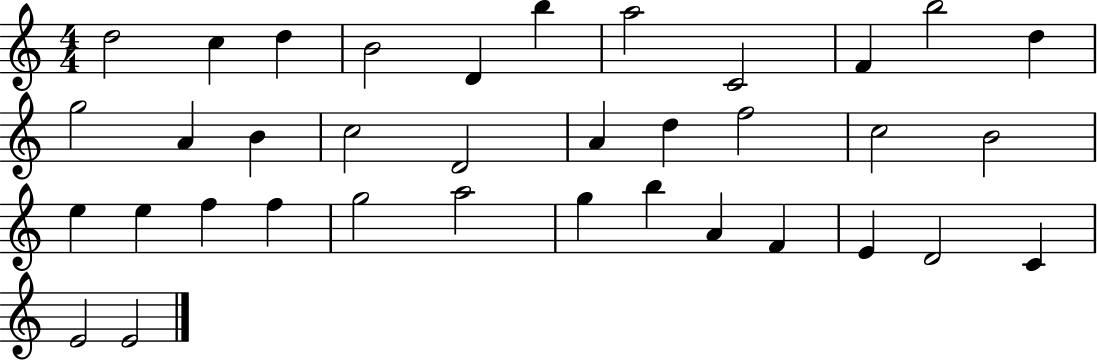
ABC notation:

X:1
T:
M:4/4
L:1/8
K:C
d4 c2 d2 | B4 D2 b2 | a4 C4 | F2 b4 d2 |
g4 A2 B2 | c4 D4 | A2 d2 f4 | c4 B4 |
e2 e2 f2 f2 | g4 a4 | g2 b2 A2 F2 | E2 D4 C2 |
E4 E4 |]